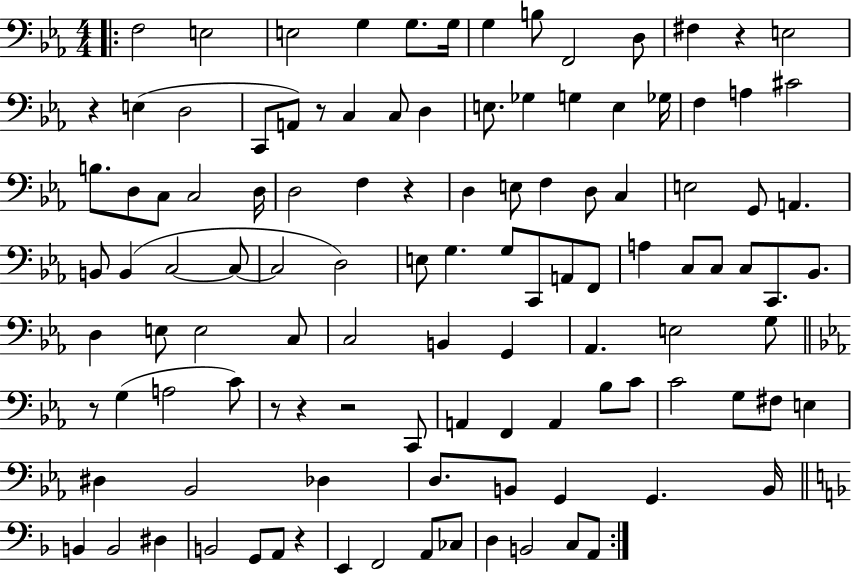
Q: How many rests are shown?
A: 9